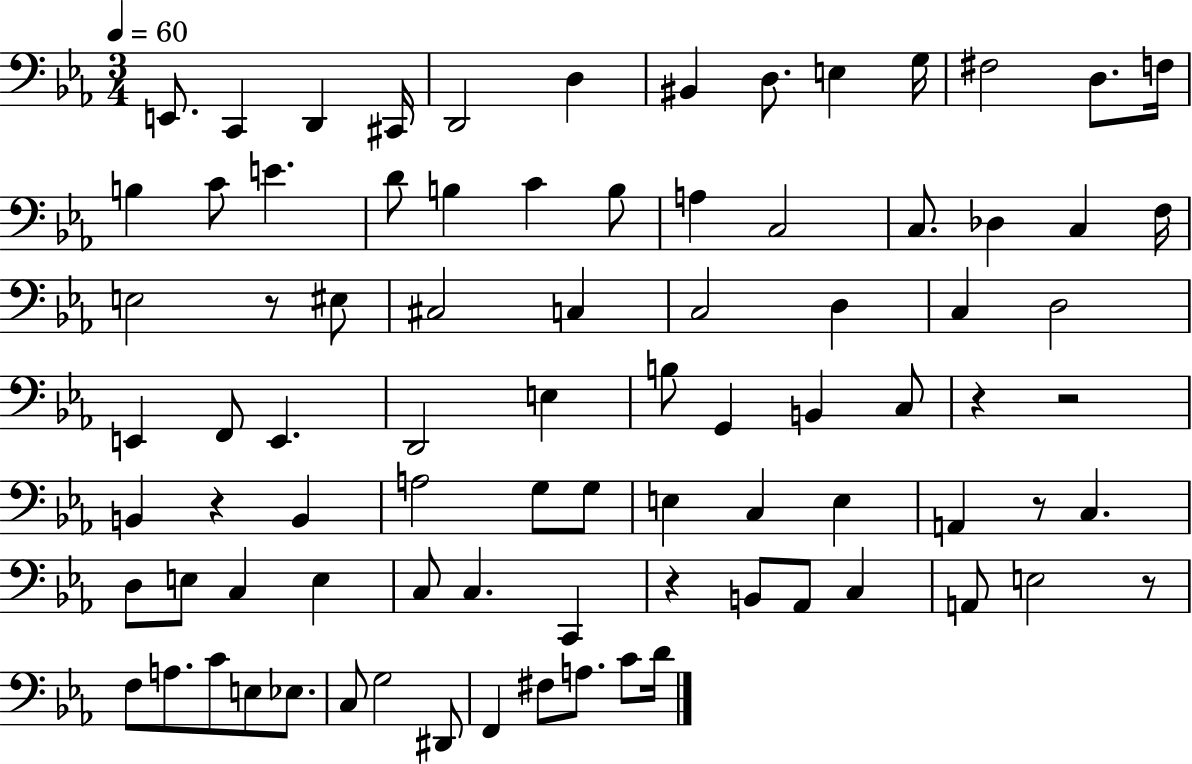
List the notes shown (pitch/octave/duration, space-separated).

E2/e. C2/q D2/q C#2/s D2/h D3/q B#2/q D3/e. E3/q G3/s F#3/h D3/e. F3/s B3/q C4/e E4/q. D4/e B3/q C4/q B3/e A3/q C3/h C3/e. Db3/q C3/q F3/s E3/h R/e E#3/e C#3/h C3/q C3/h D3/q C3/q D3/h E2/q F2/e E2/q. D2/h E3/q B3/e G2/q B2/q C3/e R/q R/h B2/q R/q B2/q A3/h G3/e G3/e E3/q C3/q E3/q A2/q R/e C3/q. D3/e E3/e C3/q E3/q C3/e C3/q. C2/q R/q B2/e Ab2/e C3/q A2/e E3/h R/e F3/e A3/e. C4/e E3/e Eb3/e. C3/e G3/h D#2/e F2/q F#3/e A3/e. C4/e D4/s